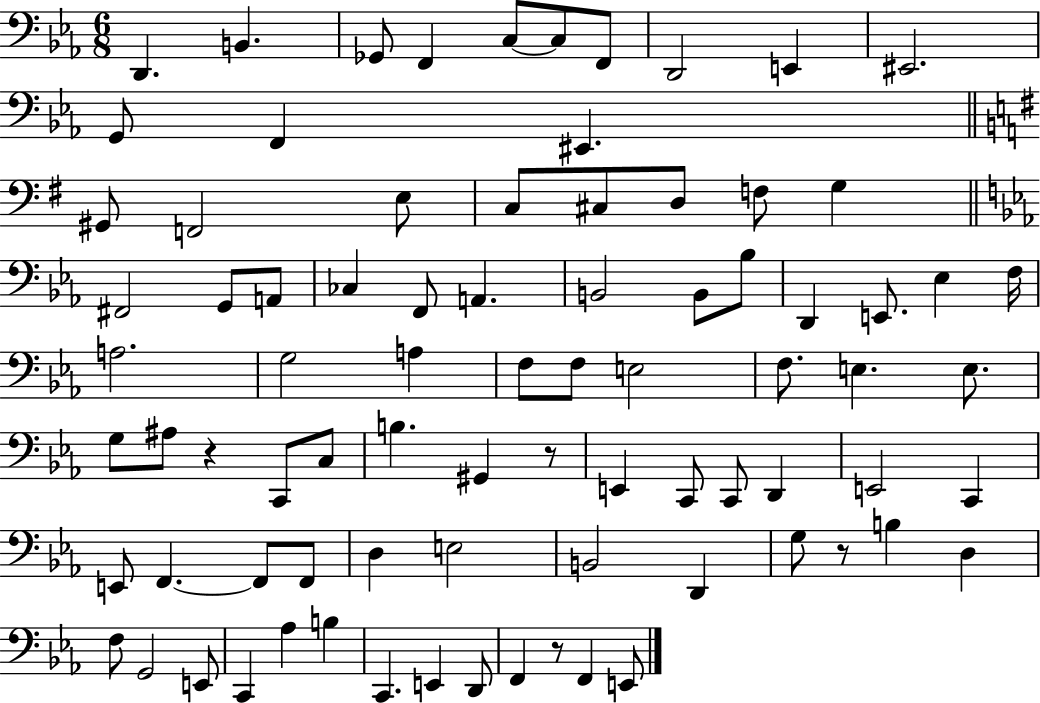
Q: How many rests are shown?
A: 4